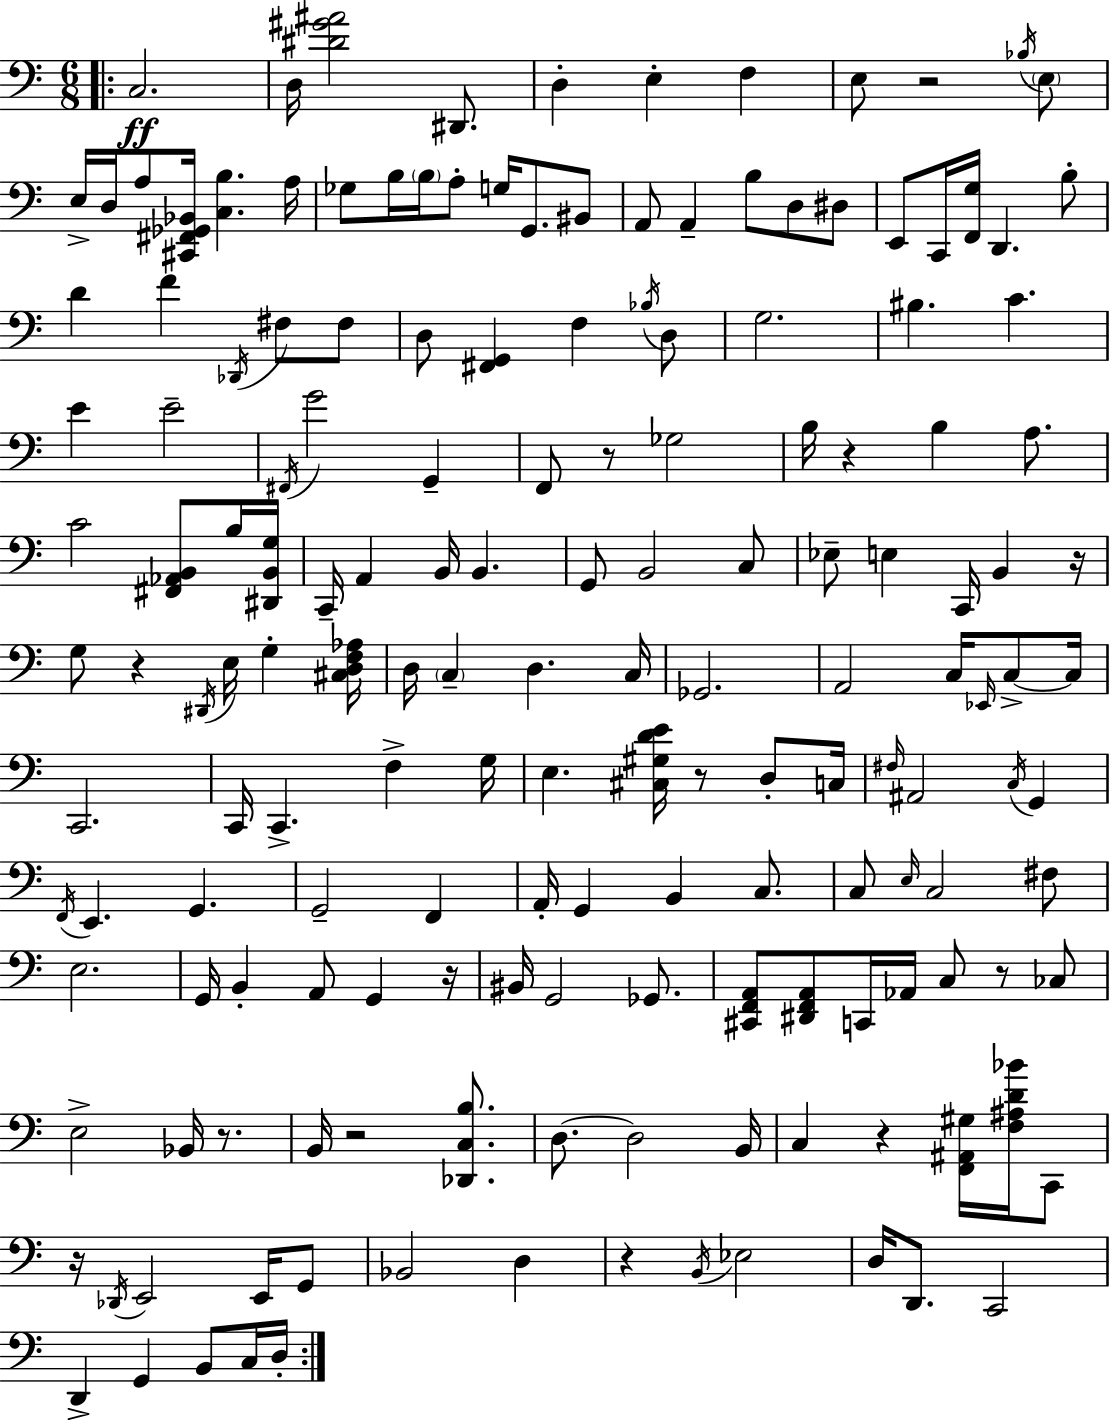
{
  \clef bass
  \numericTimeSignature
  \time 6/8
  \key a \minor
  \repeat volta 2 { \bar ".|:" c2.\ff | d16 <dis' gis' ais'>2 dis,8. | d4-. e4-. f4 | e8 r2 \acciaccatura { bes16 } \parenthesize e8 | \break e16-> d16 a8 <cis, fis, ges, bes,>16 <c b>4. a16 | ges8 b16 \parenthesize b16 a8-. g16 g,8. bis,8 | a,8 a,4-- b8 d8 dis8 | e,8 c,16 <f, g>16 d,4. b8-. | \break d'4 f'4 \acciaccatura { des,16 } fis8 fis8 | d8 <fis, g,>4 f4 \acciaccatura { bes16 } d8 | g2. | bis4. c'4. | \break e'4 e'2-- | \acciaccatura { fis,16 } g'2 g,4-- | f,8 r8 ges2 | b16 r4 b4 a8. | \break c'2 <fis, aes, b,>8 b16 <dis, b, g>16 | c,16-- a,4 b,16 b,4. | g,8 b,2 c8 | ees8-- e4 c,16 b,4 r16 | \break g8 r4 \acciaccatura { dis,16 } e16 g4-. <cis d f aes>16 | d16 \parenthesize c4-- d4. c16 | ges,2. | a,2 c16 \grace { ees,16 } c8->~ c16 | \break c,2. | c,16 c,4.-> f4-> g16 | e4. <cis gis d' e'>16 r8 d8-. c16 | \grace { fis16 } ais,2 \acciaccatura { c16 } g,4 | \break \acciaccatura { f,16 } e,4. g,4. | g,2-- f,4 | a,16-. g,4 b,4 c8. | c8 \grace { e16 } c2 fis8 | \break e2. | g,16 b,4-. a,8 g,4 r16 | bis,16 g,2 ges,8. | <cis, f, a,>8 <dis, f, a,>8 c,16 aes,16 c8 r8 ces8 | \break e2-> bes,16 r8. | b,16 r2 <des, c b>8. | d8.~ d2 b,16 | c4 r4 <f, ais, gis>16 <f ais d' bes'>16 c,8 | \break r16 \acciaccatura { des,16 } e,2 e,16 g,8 | bes,2 d4 | r4 \acciaccatura { b,16 } ees2 | d16 d,8. c,2 | \break d,4-> g,4 b,8 c16 d16-. | }
}